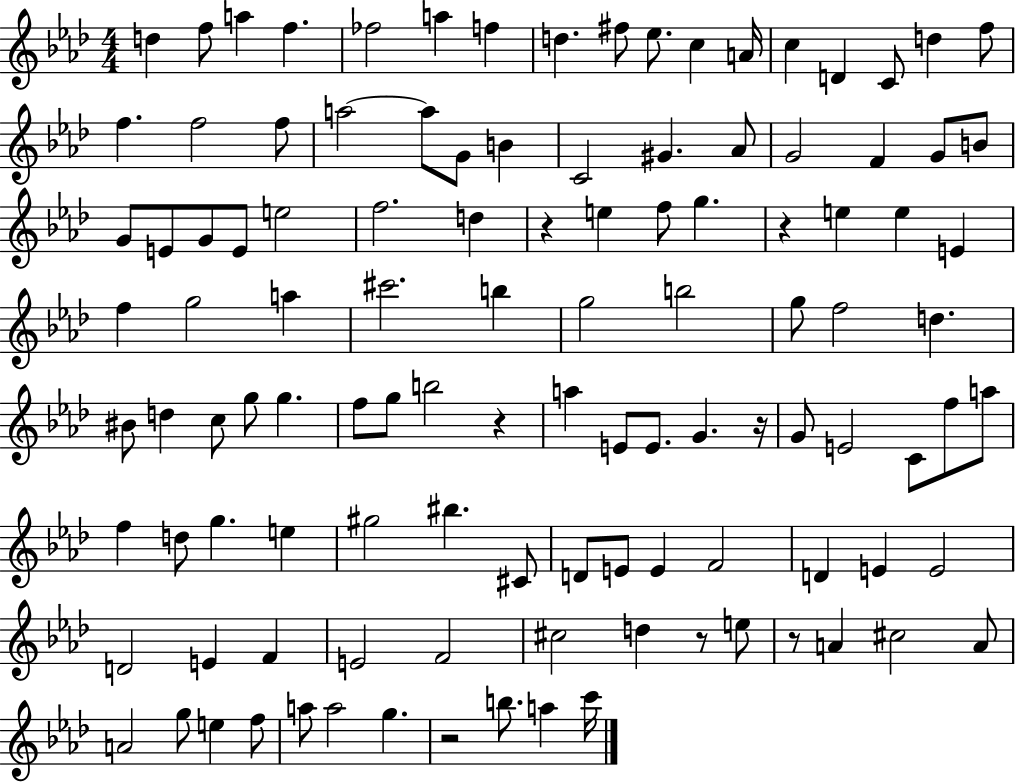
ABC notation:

X:1
T:
M:4/4
L:1/8
K:Ab
=d2 f =a2 f3 | _f4 =a2 =f2 | =d3 ^f e3/2 c2 =A/2 | c2 =D2 C =d2 f |
f3 f4 f | =a4- =a G =B2 | C4 ^G3 A | G4 F2 G =B |
G =E G =E =e4 | f6 =d2 | z2 =e2 f g3 | z2 =e2 =e2 =E2 |
f2 g4 =a2 | ^c'6 =b2 | g4 =b4 | g f4 =d3 |
^B =d2 c g g3 | f g =b4 z2 | =a2 =E =E3/2 G3 z/2 | G =E4 C f =a |
f2 =d g3 =e2 | ^g4 ^b3 ^C | =D =E =E2 F4 | =D2 =E2 =E4 |
=D4 =E2 F2 | =E4 F4 | ^c4 =d2 z =e | z =A2 ^c4 =A |
=A4 g =e2 f | =a =a4 g3 | z4 =b3/2 =a2 c'/2 |]